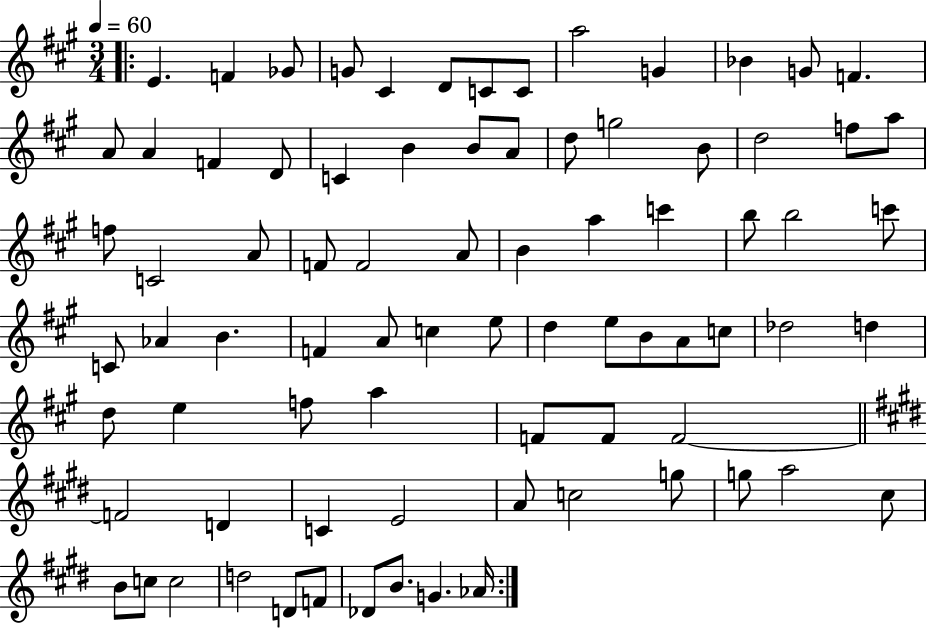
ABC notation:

X:1
T:
M:3/4
L:1/8
Q:1/4=60
K:A
|: E3 =F2 _G | =G C2 D =C =C | a4 =G2 | _B2 =G =F3 |
A A2 =F2 D | =C2 B2 B A | d =g4 B | d4 =f a |
=f =C4 A | =F =F4 A | B2 a2 =c'2 | b b4 =c' |
=C _A2 B3 | =F2 A =c2 e | d2 e B A =c | _d4 =d2 |
d e2 =f a2 | =F =F =F4- ||
K:E
=F4 =D2 | =C2 E4 | A =c4 =g | =g a4 c |
B =c =c4 | =d4 =D =F | _D B3/2 =G3 _A/2 :|